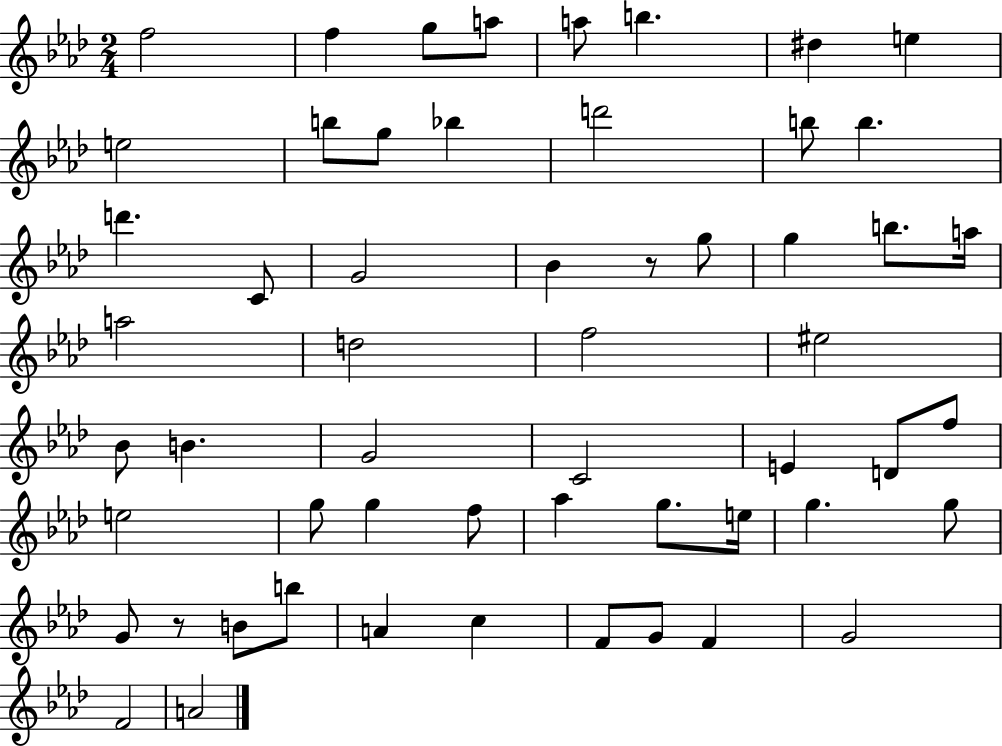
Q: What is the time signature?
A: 2/4